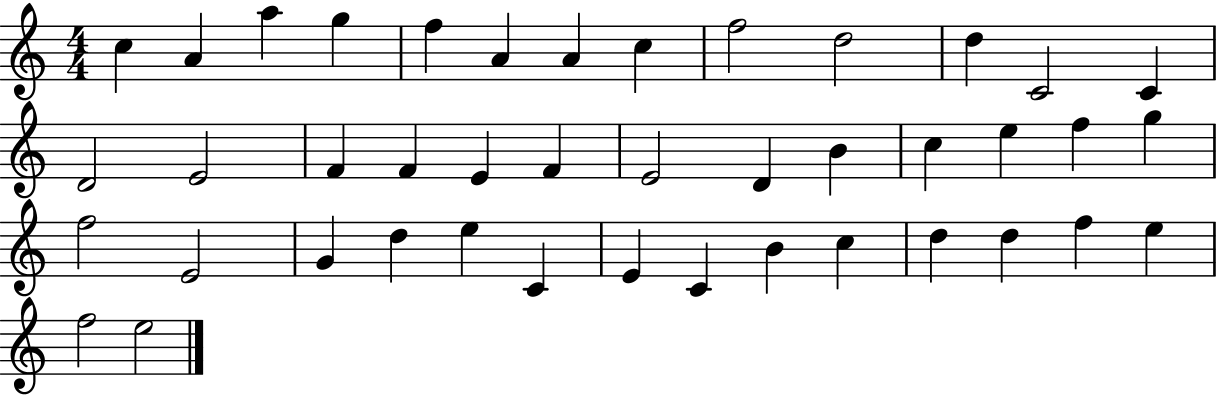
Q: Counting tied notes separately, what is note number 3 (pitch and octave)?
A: A5